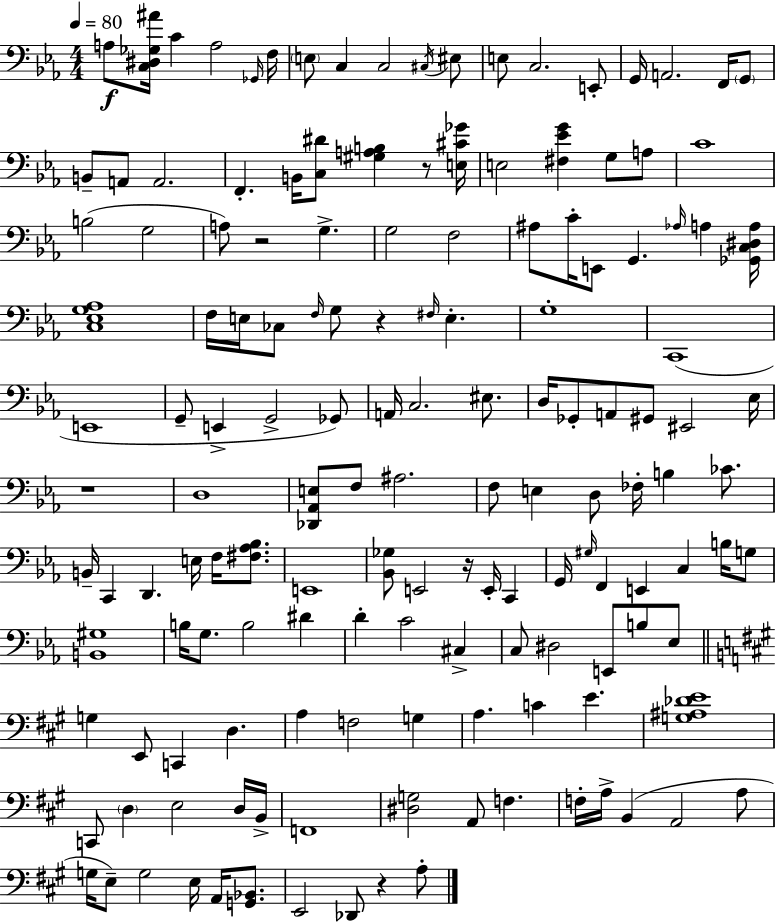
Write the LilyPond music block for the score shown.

{
  \clef bass
  \numericTimeSignature
  \time 4/4
  \key ees \major
  \tempo 4 = 80
  a8\f <c dis ges ais'>16 c'4 a2 \grace { ges,16 } f16 | \parenthesize e8 c4 c2 \acciaccatura { cis16 } eis8 | e8 c2. e,8-. | g,16 a,2. f,16 \parenthesize g,8 | \break b,8-- a,8 a,2. | f,4.-. b,16 <c dis'>8 <gis a b>4 r8 <e cis' ges'>16 | e2 <fis ees' g'>4 g8 a8 | c'1 | \break b2( g2 | a8) r2 g4.-> | g2 f2 | ais8 c'16-. e,8 g,4. \grace { aes16 } a4 <ges, c dis a>16 | \break <c ees g aes>1 | f16 e16 ces8 \grace { f16 } g8 r4 \grace { fis16 } e4.-. | g1-. | c,1( | \break e,1 | g,8-- e,4-> g,2-> ges,8) | a,16 c2. eis8. | d16 ges,8-. a,8 gis,8 eis,2 ees16 | \break r1 | d1 | <des, aes, e>8 f8 ais2. | f8 e4 d8 fes16-. b4 ces'8. | \break b,16-- c,4 d,4. e16 f16 <fis aes bes>8. | e,1 | <bes, ges>8 e,2 r16 e,16-. c,4 | g,16 \grace { gis16 } f,4 e,4 c4 b16 g8 | \break <b, gis>1 | b16 g8. b2 dis'4 | d'4-. c'2 cis4-> | c8 dis2 e,8 b8 ees8 | \break \bar "||" \break \key a \major g4 e,8 c,4 d4. | a4 f2 g4 | a4. c'4 e'4. | <g ais des' e'>1 | \break c,8 \parenthesize d4 e2 d16 b,16-> | f,1 | <dis g>2 a,8 f4. | f16-. a16-> b,4( a,2 a8 | \break g16 e8--) g2 e16 a,16 <g, bes,>8. | e,2 des,8 r4 a8-. | \bar "|."
}